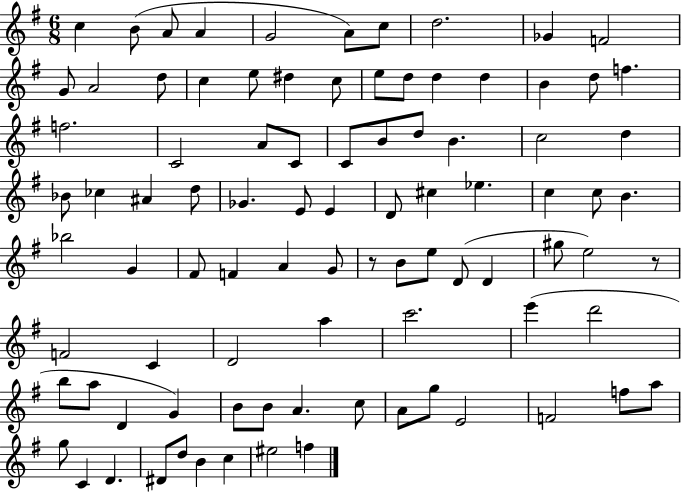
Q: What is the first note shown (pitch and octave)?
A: C5